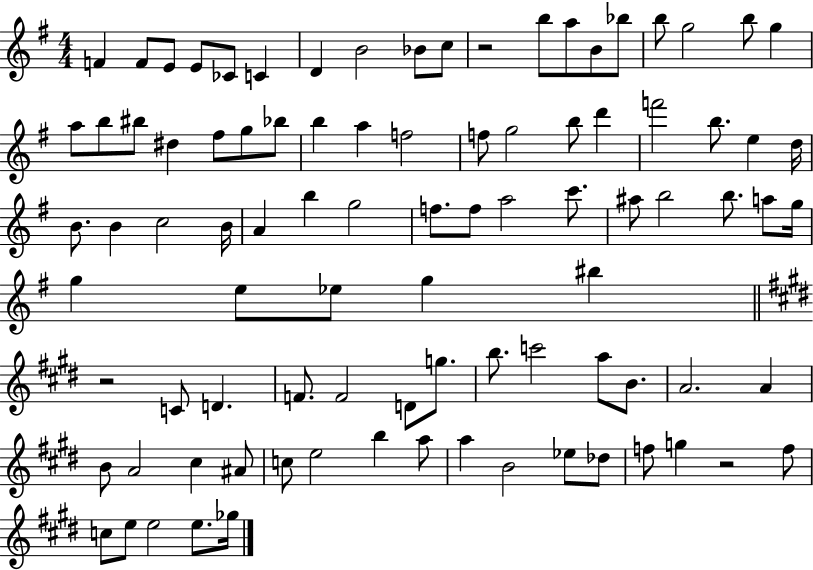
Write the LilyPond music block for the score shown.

{
  \clef treble
  \numericTimeSignature
  \time 4/4
  \key g \major
  f'4 f'8 e'8 e'8 ces'8 c'4 | d'4 b'2 bes'8 c''8 | r2 b''8 a''8 b'8 bes''8 | b''8 g''2 b''8 g''4 | \break a''8 b''8 bis''8 dis''4 fis''8 g''8 bes''8 | b''4 a''4 f''2 | f''8 g''2 b''8 d'''4 | f'''2 b''8. e''4 d''16 | \break b'8. b'4 c''2 b'16 | a'4 b''4 g''2 | f''8. f''8 a''2 c'''8. | ais''8 b''2 b''8. a''8 g''16 | \break g''4 e''8 ees''8 g''4 bis''4 | \bar "||" \break \key e \major r2 c'8 d'4. | f'8. f'2 d'8 g''8. | b''8. c'''2 a''8 b'8. | a'2. a'4 | \break b'8 a'2 cis''4 ais'8 | c''8 e''2 b''4 a''8 | a''4 b'2 ees''8 des''8 | f''8 g''4 r2 f''8 | \break c''8 e''8 e''2 e''8. ges''16 | \bar "|."
}